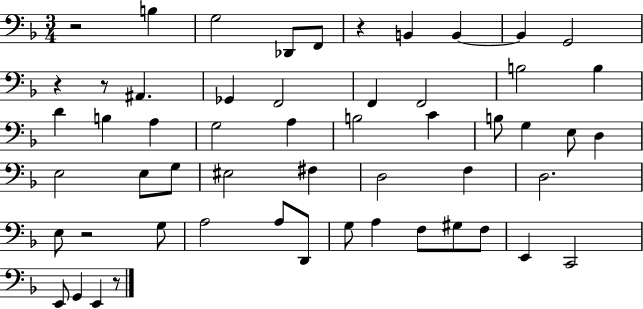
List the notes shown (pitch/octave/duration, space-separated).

R/h B3/q G3/h Db2/e F2/e R/q B2/q B2/q B2/q G2/h R/q R/e A#2/q. Gb2/q F2/h F2/q F2/h B3/h B3/q D4/q B3/q A3/q G3/h A3/q B3/h C4/q B3/e G3/q E3/e D3/q E3/h E3/e G3/e E#3/h F#3/q D3/h F3/q D3/h. E3/e R/h G3/e A3/h A3/e D2/e G3/e A3/q F3/e G#3/e F3/e E2/q C2/h E2/e G2/q E2/q R/e